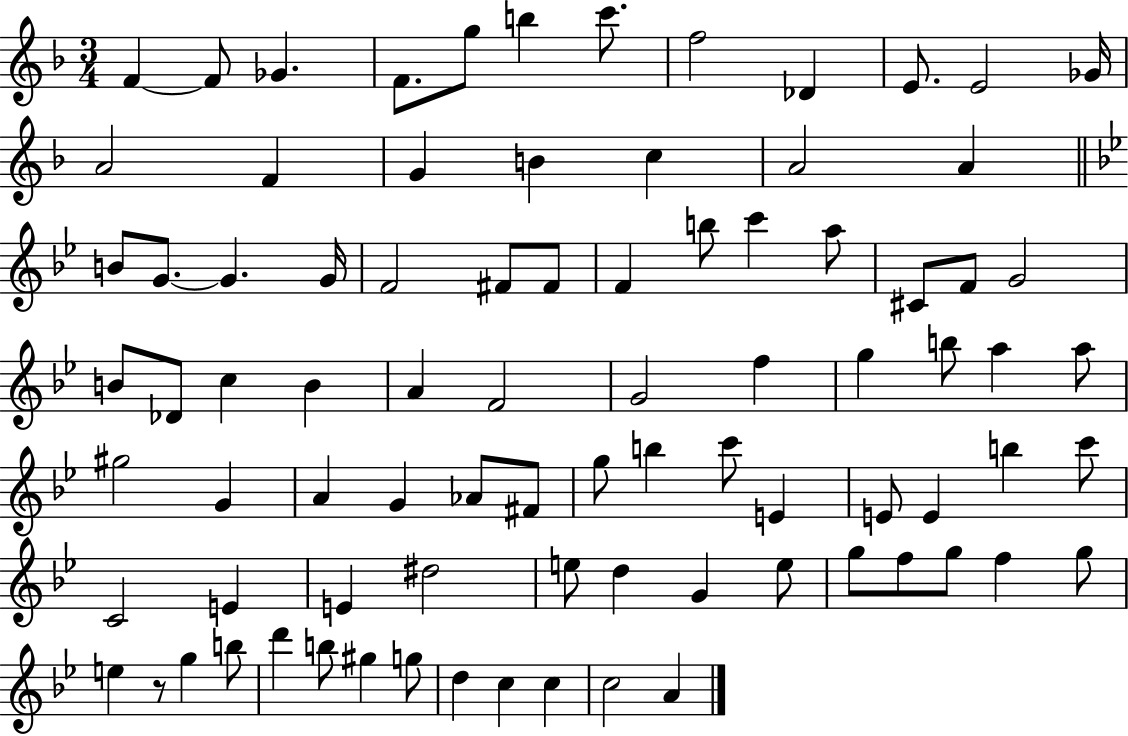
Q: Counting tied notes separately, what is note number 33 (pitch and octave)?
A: G4